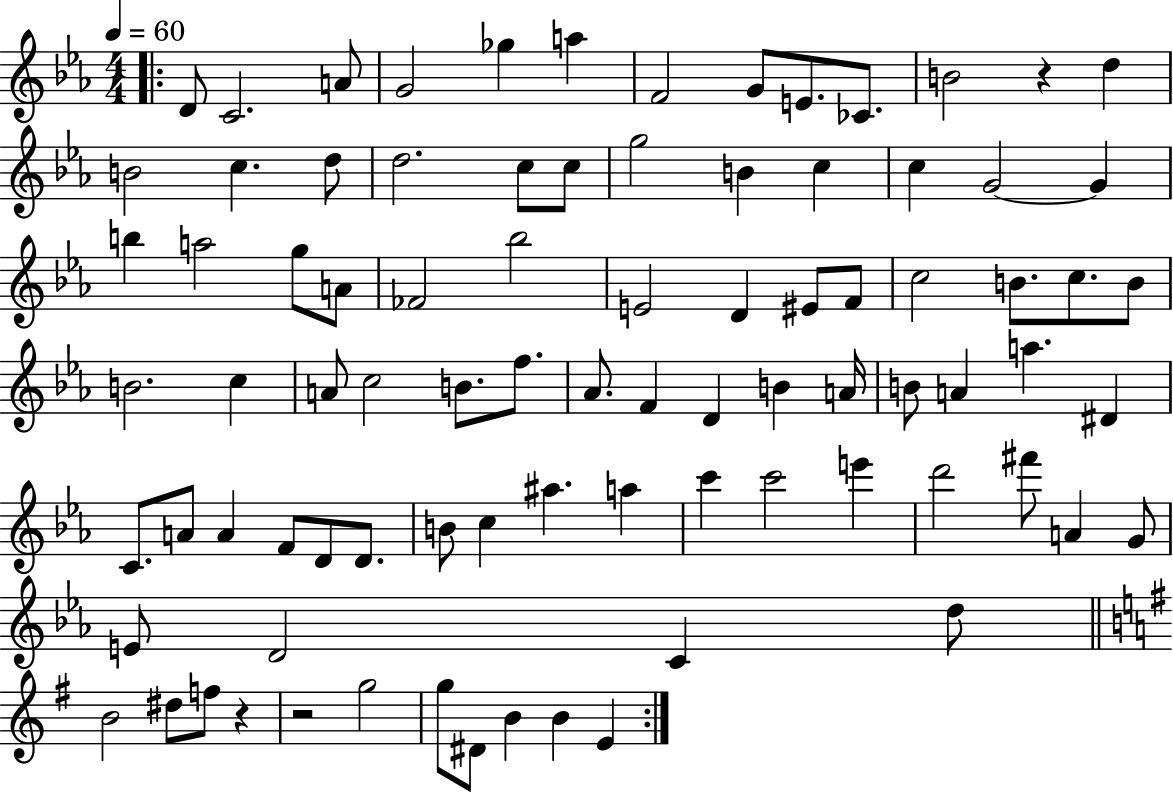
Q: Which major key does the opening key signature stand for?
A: Eb major